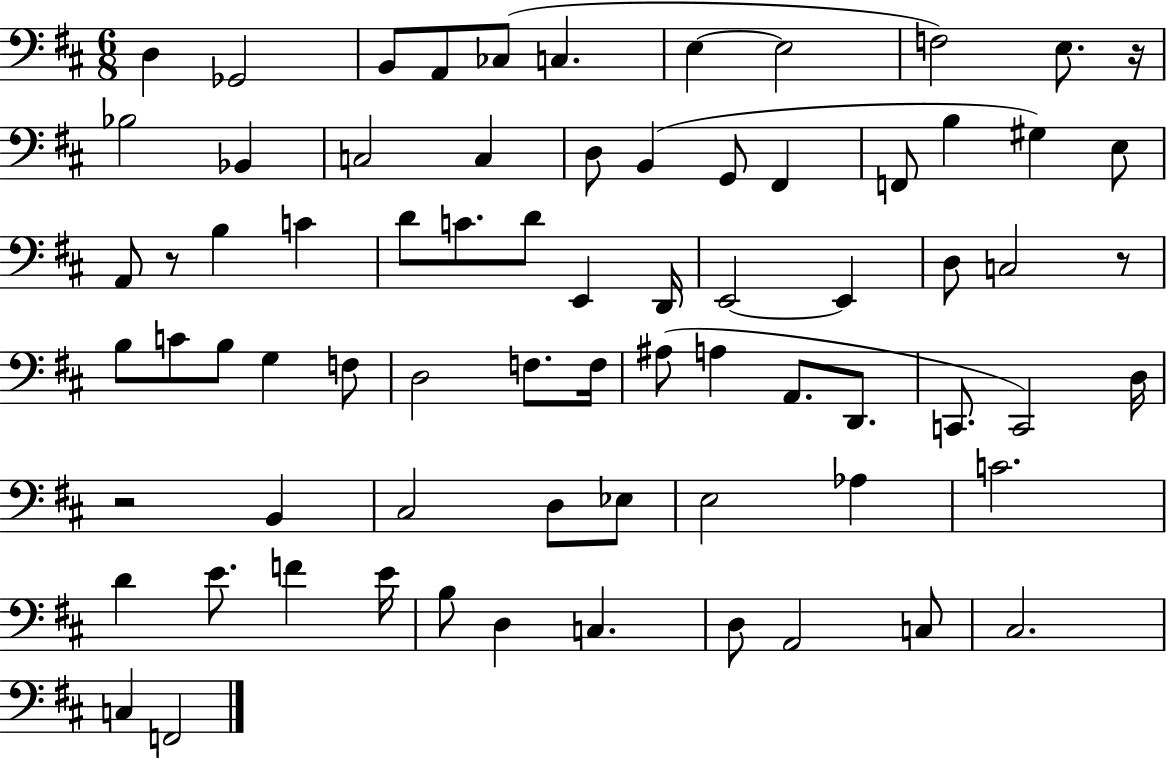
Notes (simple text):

D3/q Gb2/h B2/e A2/e Cb3/e C3/q. E3/q E3/h F3/h E3/e. R/s Bb3/h Bb2/q C3/h C3/q D3/e B2/q G2/e F#2/q F2/e B3/q G#3/q E3/e A2/e R/e B3/q C4/q D4/e C4/e. D4/e E2/q D2/s E2/h E2/q D3/e C3/h R/e B3/e C4/e B3/e G3/q F3/e D3/h F3/e. F3/s A#3/e A3/q A2/e. D2/e. C2/e. C2/h D3/s R/h B2/q C#3/h D3/e Eb3/e E3/h Ab3/q C4/h. D4/q E4/e. F4/q E4/s B3/e D3/q C3/q. D3/e A2/h C3/e C#3/h. C3/q F2/h